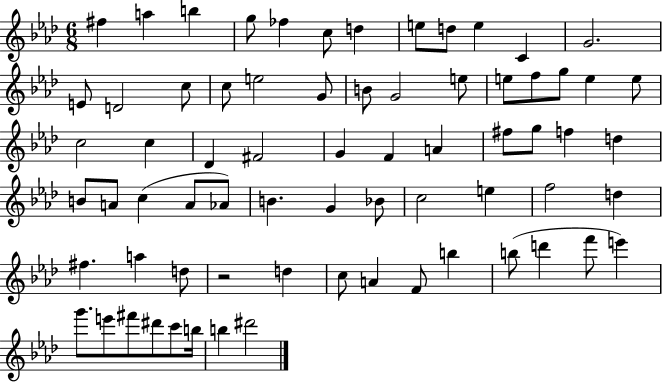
{
  \clef treble
  \numericTimeSignature
  \time 6/8
  \key aes \major
  fis''4 a''4 b''4 | g''8 fes''4 c''8 d''4 | e''8 d''8 e''4 c'4 | g'2. | \break e'8 d'2 c''8 | c''8 e''2 g'8 | b'8 g'2 e''8 | e''8 f''8 g''8 e''4 e''8 | \break c''2 c''4 | des'4 fis'2 | g'4 f'4 a'4 | fis''8 g''8 f''4 d''4 | \break b'8 a'8 c''4( a'8 aes'8) | b'4. g'4 bes'8 | c''2 e''4 | f''2 d''4 | \break fis''4. a''4 d''8 | r2 d''4 | c''8 a'4 f'8 b''4 | b''8( d'''4 f'''8 e'''4) | \break g'''8. e'''8 fis'''8 dis'''8 c'''8 b''16 | b''4 dis'''2 | \bar "|."
}